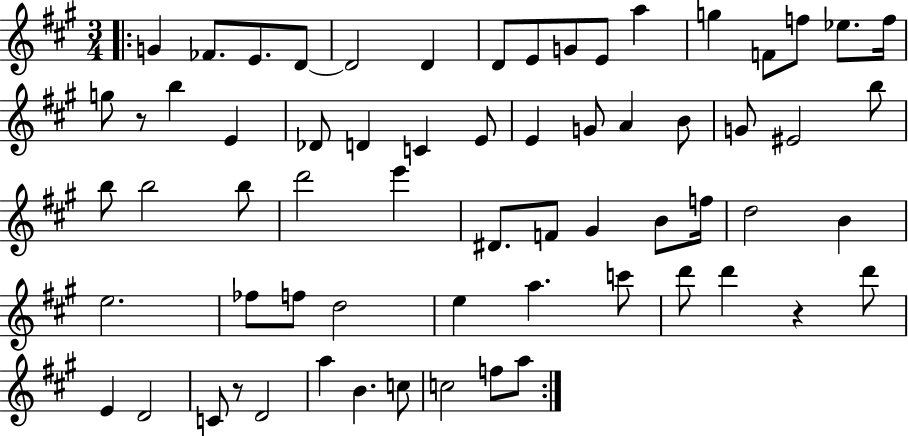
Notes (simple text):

G4/q Fb4/e. E4/e. D4/e D4/h D4/q D4/e E4/e G4/e E4/e A5/q G5/q F4/e F5/e Eb5/e. F5/s G5/e R/e B5/q E4/q Db4/e D4/q C4/q E4/e E4/q G4/e A4/q B4/e G4/e E#4/h B5/e B5/e B5/h B5/e D6/h E6/q D#4/e. F4/e G#4/q B4/e F5/s D5/h B4/q E5/h. Fb5/e F5/e D5/h E5/q A5/q. C6/e D6/e D6/q R/q D6/e E4/q D4/h C4/e R/e D4/h A5/q B4/q. C5/e C5/h F5/e A5/e